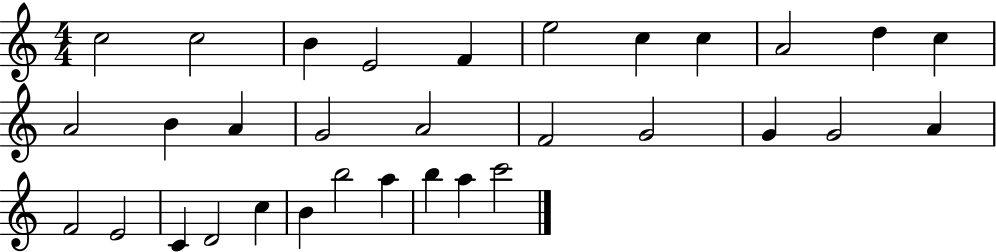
X:1
T:
M:4/4
L:1/8
K:C
c4 c4 | B2 E4 F2 | e4 c2 c2 | A4 d2 c2 |
A4 B2 A2 | G4 A4 | F4 G4 | G2 G4 A2 |
F4 E4 | C2 D4 c2 | B2 b4 a2 | b2 a2 c'4 |]